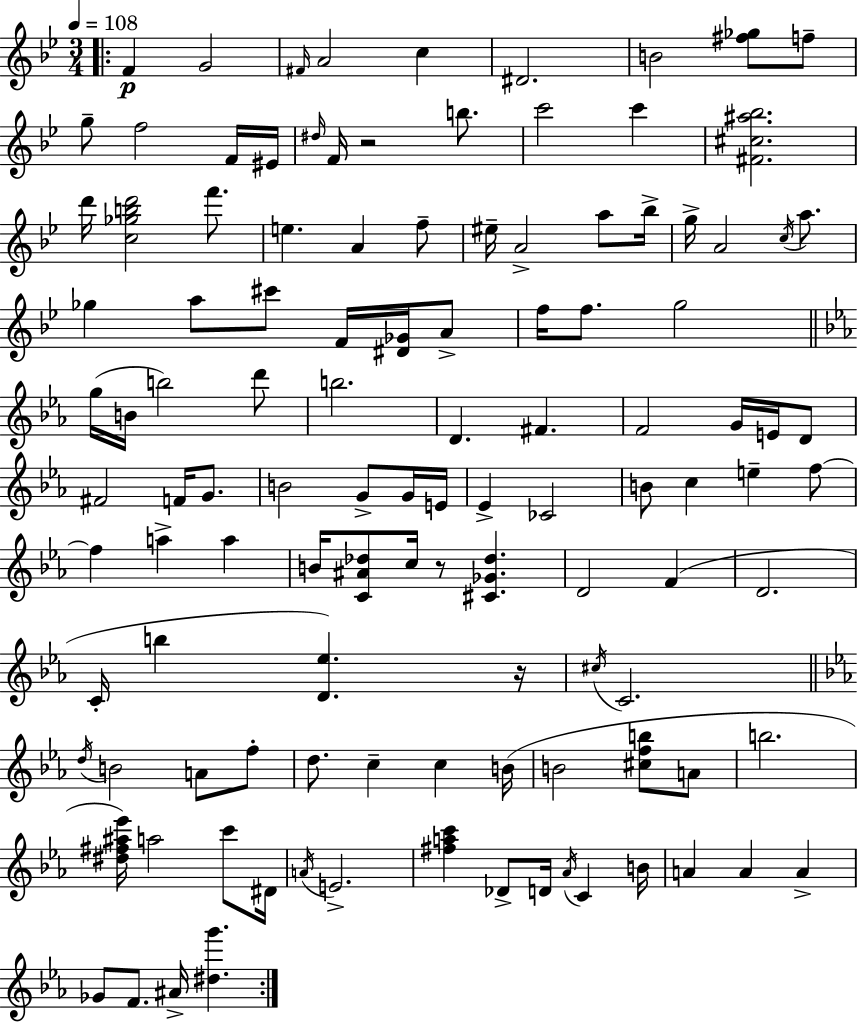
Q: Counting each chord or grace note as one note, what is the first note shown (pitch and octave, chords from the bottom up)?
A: F4